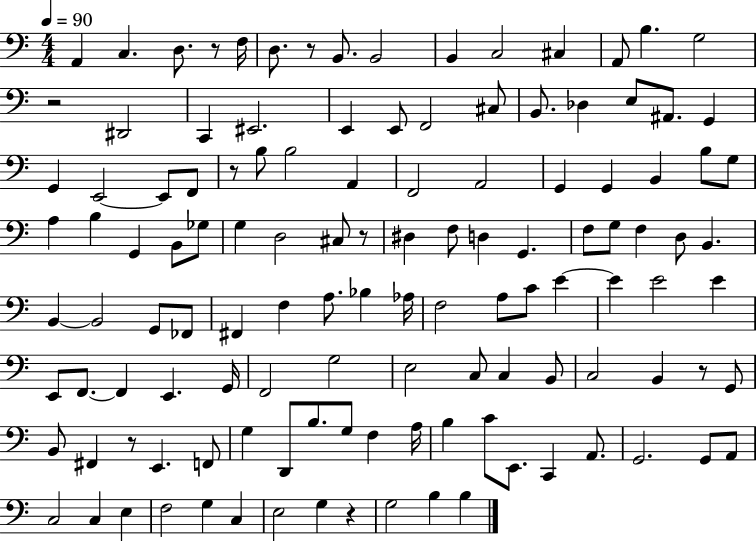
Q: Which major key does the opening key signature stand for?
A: C major